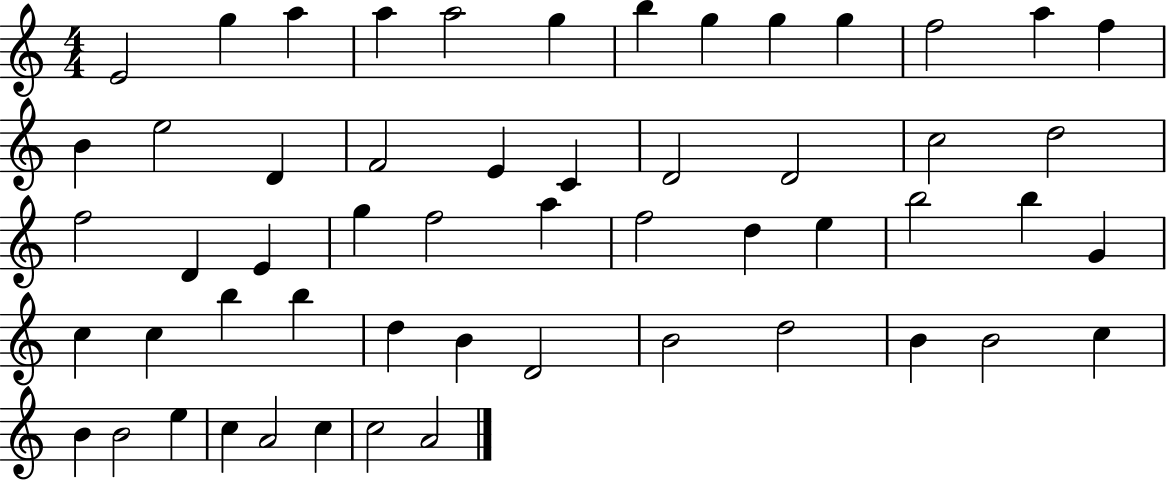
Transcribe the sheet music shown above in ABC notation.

X:1
T:
M:4/4
L:1/8
K:C
E4 g2 a2 | a2 a4 g2 | b2 g2 g2 g2 | f4 a2 f2 |
B2 e4 D2 | F4 E2 C2 | D4 D4 | c4 d4 |
f4 D2 E2 | g2 f4 a2 | f4 d2 e2 | b4 b2 G2 |
c2 c2 b2 b2 | d2 B2 D4 | B4 d4 | B2 B4 c2 |
B2 B4 e2 | c2 A4 c2 | c4 A4 |]